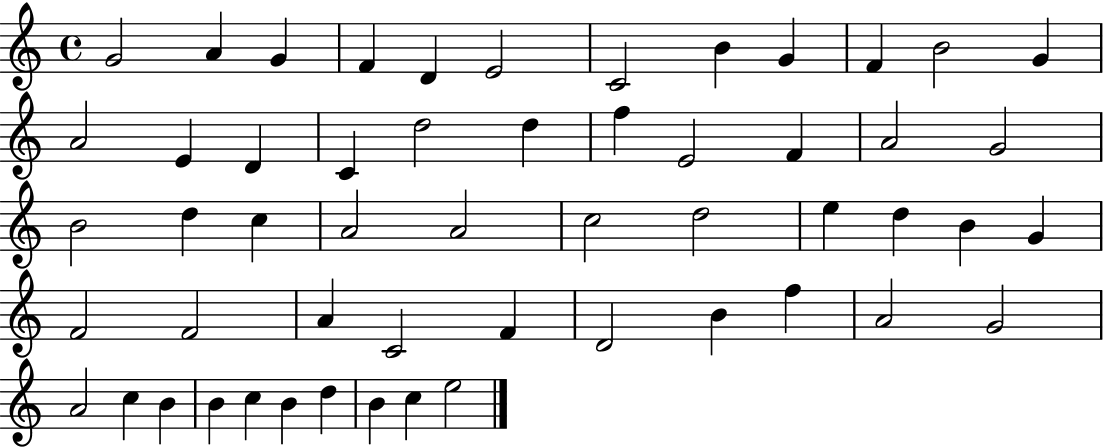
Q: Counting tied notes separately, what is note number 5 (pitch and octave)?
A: D4